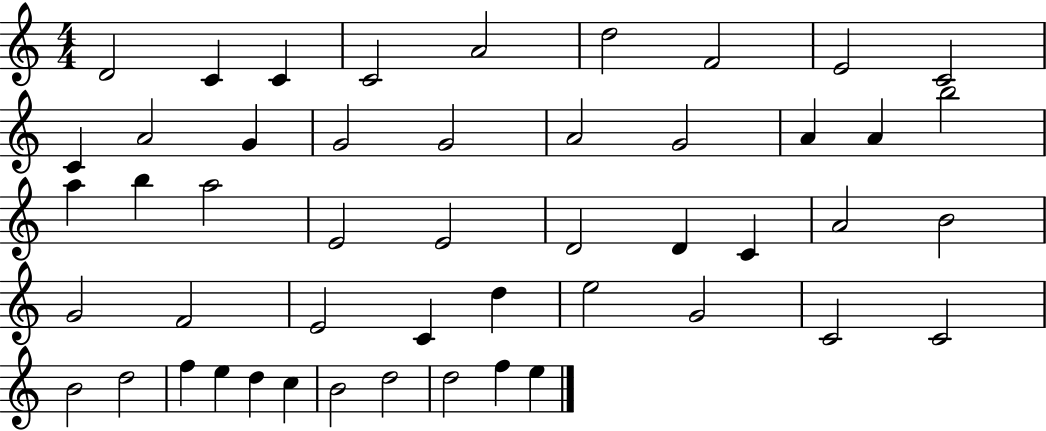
X:1
T:
M:4/4
L:1/8
K:C
D4 C2 C2 | C4 A4 | d4 F4 | E4 C4 |
C2 A4 G2 | G4 G4 | A4 G4 | A2 A2 b4 |
a2 b2 a4 | E4 E4 | D4 D2 C2 | A4 B4 |
G4 F4 | E4 C2 d2 | e4 G4 | C4 C4 |
B4 d4 | f2 e2 d2 c2 | B4 d4 | d4 f2 e2 |]